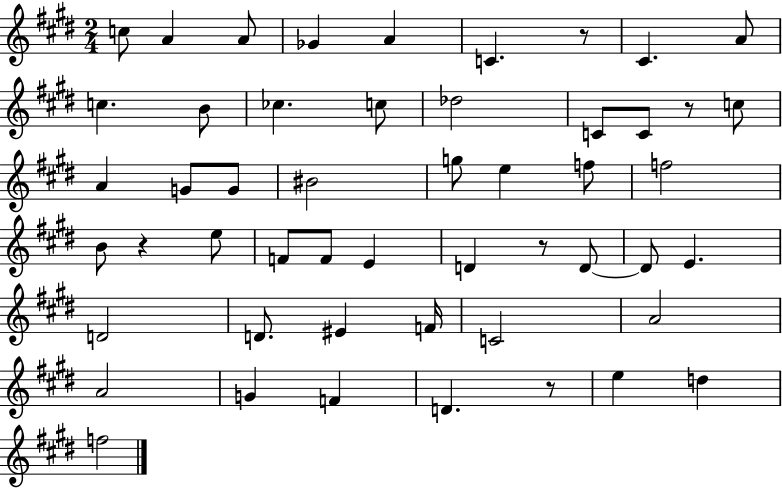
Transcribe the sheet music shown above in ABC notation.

X:1
T:
M:2/4
L:1/8
K:E
=c A2 A | _G2 A2 | =C3 z | C3 A |
=c3 B | _c3 =c | _d4 | =C =C z =c |
A2 =G =G | ^B4 | =g e2 =f | =f4 |
B z2 e | =F =F E2 | =D2 z =D- | =D E3 |
=D4 | =D3/2 ^E2 =F/2 | =C4 | A4 |
A4 | =G2 =F2 | =D3 z | e2 =d2 |
=f4 |]